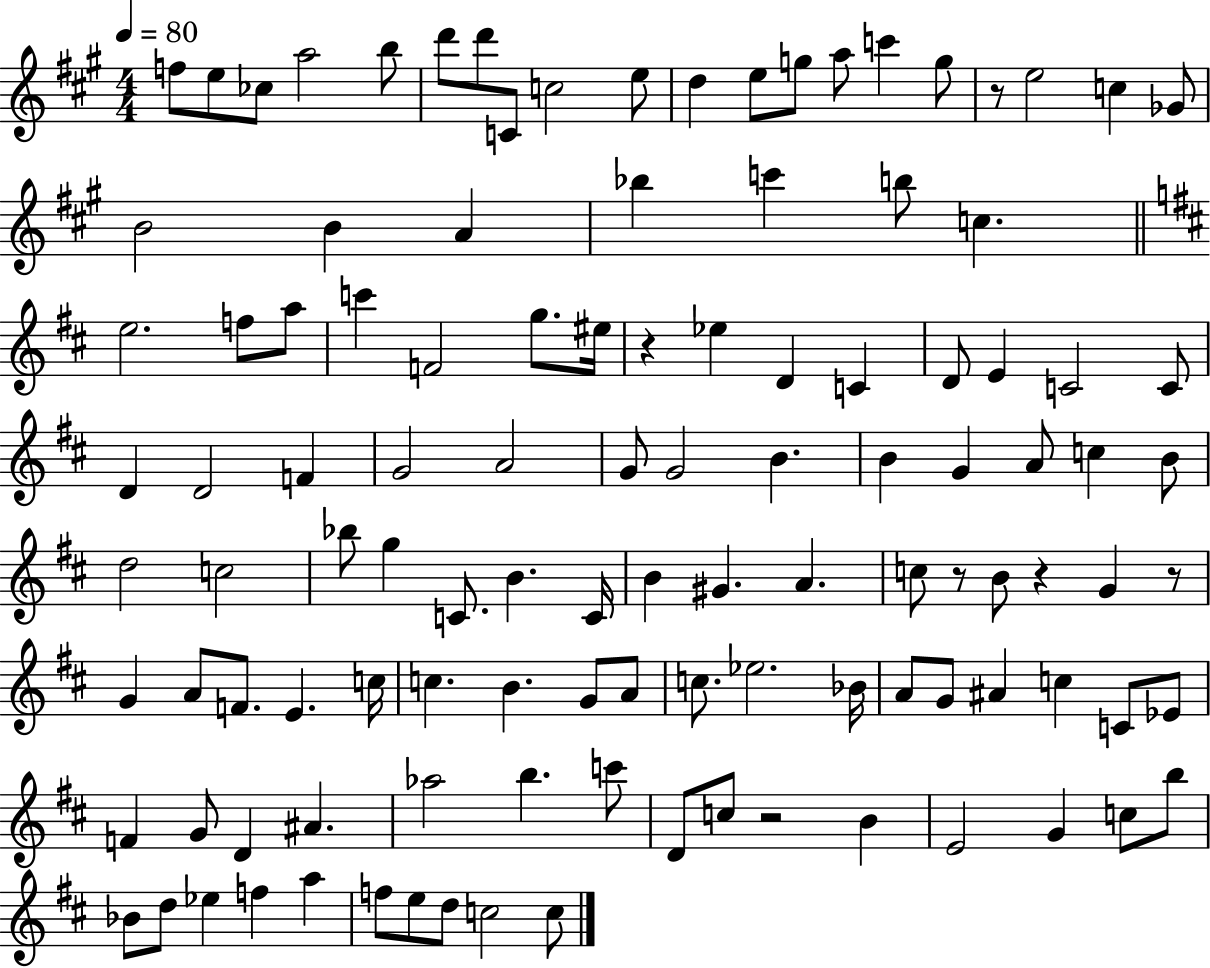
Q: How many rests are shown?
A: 6